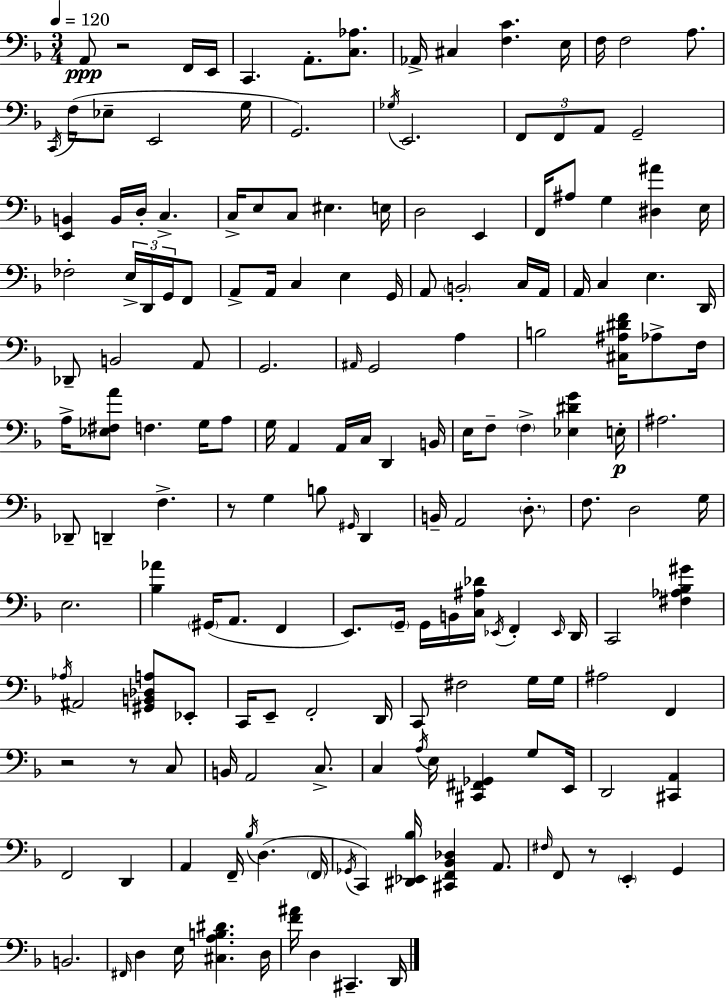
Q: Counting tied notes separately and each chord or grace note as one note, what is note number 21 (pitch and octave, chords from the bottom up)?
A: E2